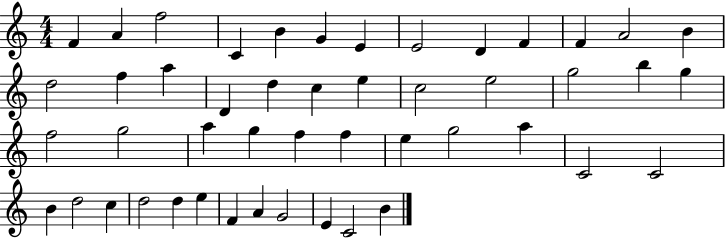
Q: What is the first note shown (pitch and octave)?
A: F4